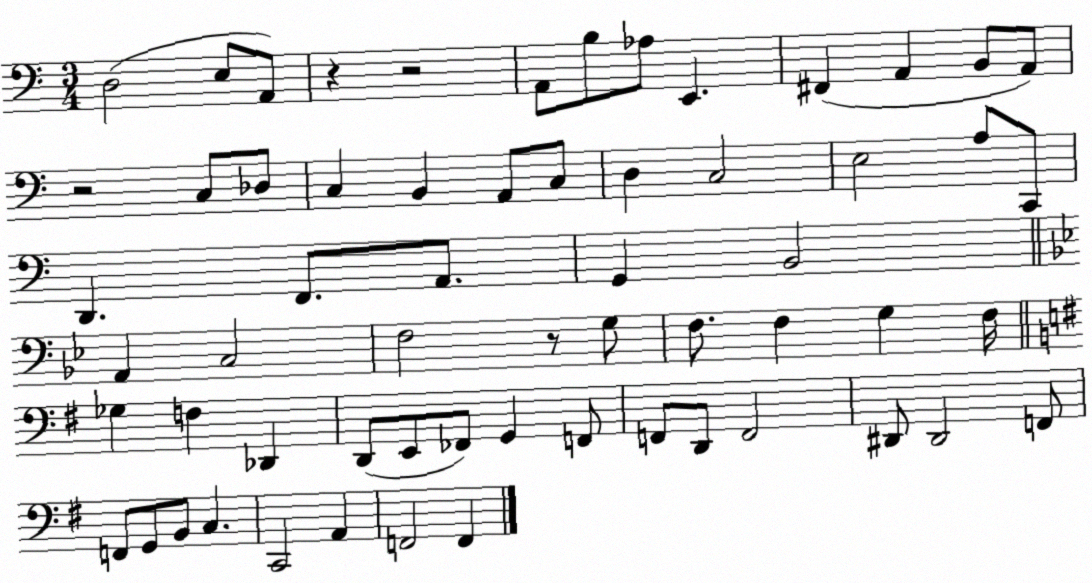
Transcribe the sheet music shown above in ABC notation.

X:1
T:
M:3/4
L:1/8
K:C clef=bass
(D,4 E, A,,) | z2 z4 | A,, B, _A, E,,3 | (^F,,2 A,,2 B,, A,,) |
z4 C, _D, | C,2 B,,2 A,, C, | D,2 C,4 | E,4 A, C,, |
D,,3 F,,3/2 A,,3/2 | G,,2 B,,4 ||
K:Gm clef=bass
A,,2 C,4 | F,4 z G, | F,3/2 F,2 G,2 F,/2 ||
K:G clef=bass
_G,2 =F,2 _D,,2 | (D,, E,, _F,,) G,,2 =F,, | =F,, D,, =F,,4 | ^D,, ^D,,4 =F,, |
=F,, G,, B,, C,3 | C,,4 A,,2 | =F,,4 =F,,2 |]